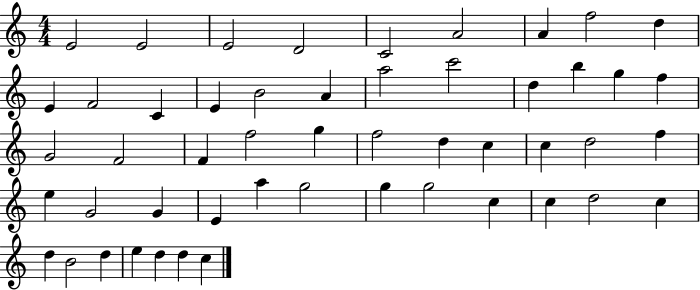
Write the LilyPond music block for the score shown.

{
  \clef treble
  \numericTimeSignature
  \time 4/4
  \key c \major
  e'2 e'2 | e'2 d'2 | c'2 a'2 | a'4 f''2 d''4 | \break e'4 f'2 c'4 | e'4 b'2 a'4 | a''2 c'''2 | d''4 b''4 g''4 f''4 | \break g'2 f'2 | f'4 f''2 g''4 | f''2 d''4 c''4 | c''4 d''2 f''4 | \break e''4 g'2 g'4 | e'4 a''4 g''2 | g''4 g''2 c''4 | c''4 d''2 c''4 | \break d''4 b'2 d''4 | e''4 d''4 d''4 c''4 | \bar "|."
}